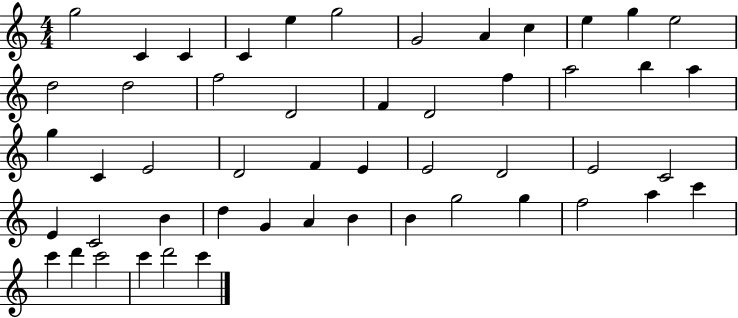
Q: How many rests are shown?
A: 0